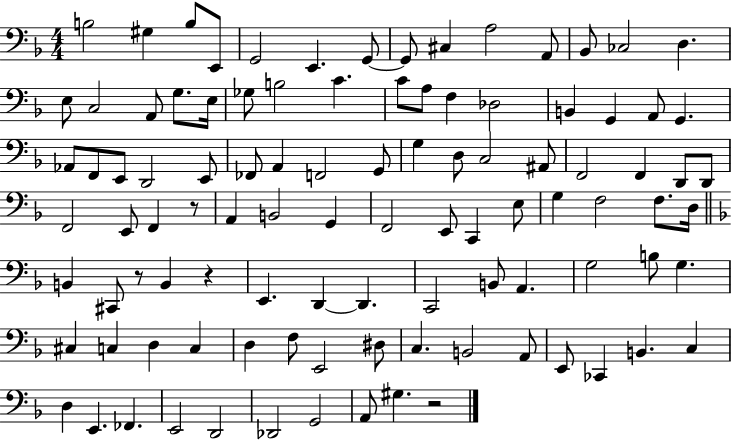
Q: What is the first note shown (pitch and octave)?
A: B3